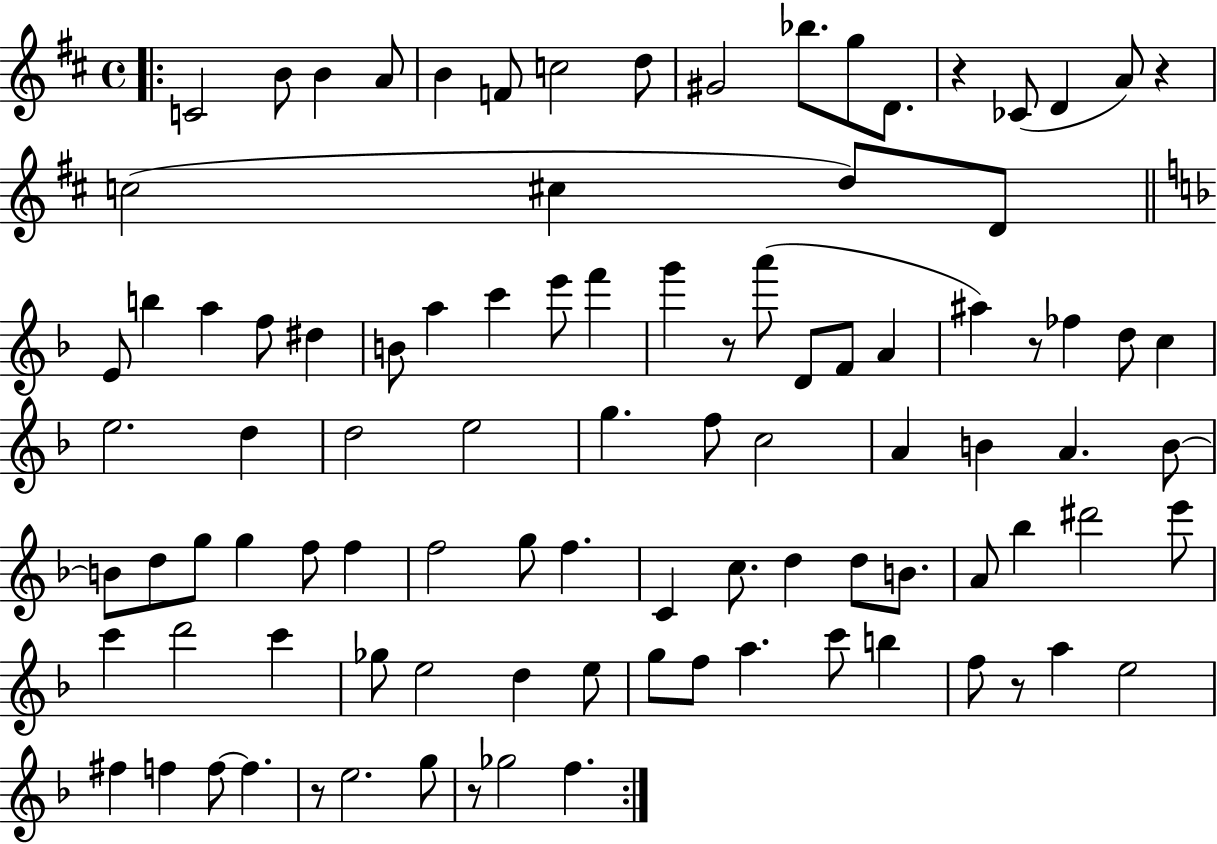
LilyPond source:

{
  \clef treble
  \time 4/4
  \defaultTimeSignature
  \key d \major
  \repeat volta 2 { \bar ".|:" c'2 b'8 b'4 a'8 | b'4 f'8 c''2 d''8 | gis'2 bes''8. g''8 d'8. | r4 ces'8( d'4 a'8) r4 | \break c''2( cis''4 d''8) d'8 | \bar "||" \break \key f \major e'8 b''4 a''4 f''8 dis''4 | b'8 a''4 c'''4 e'''8 f'''4 | g'''4 r8 a'''8( d'8 f'8 a'4 | ais''4) r8 fes''4 d''8 c''4 | \break e''2. d''4 | d''2 e''2 | g''4. f''8 c''2 | a'4 b'4 a'4. b'8~ | \break b'8 d''8 g''8 g''4 f''8 f''4 | f''2 g''8 f''4. | c'4 c''8. d''4 d''8 b'8. | a'8 bes''4 dis'''2 e'''8 | \break c'''4 d'''2 c'''4 | ges''8 e''2 d''4 e''8 | g''8 f''8 a''4. c'''8 b''4 | f''8 r8 a''4 e''2 | \break fis''4 f''4 f''8~ f''4. | r8 e''2. g''8 | r8 ges''2 f''4. | }
}